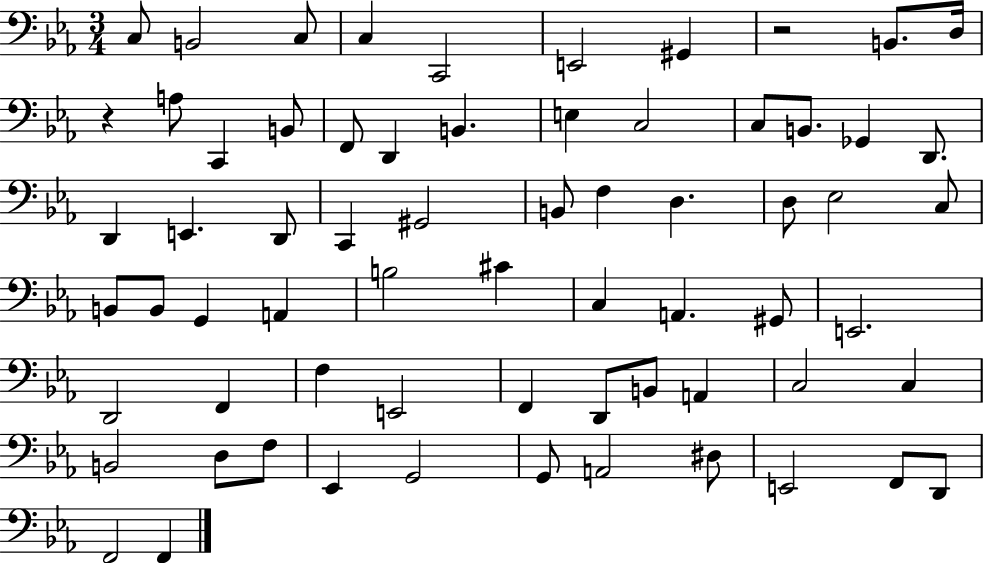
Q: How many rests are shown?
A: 2